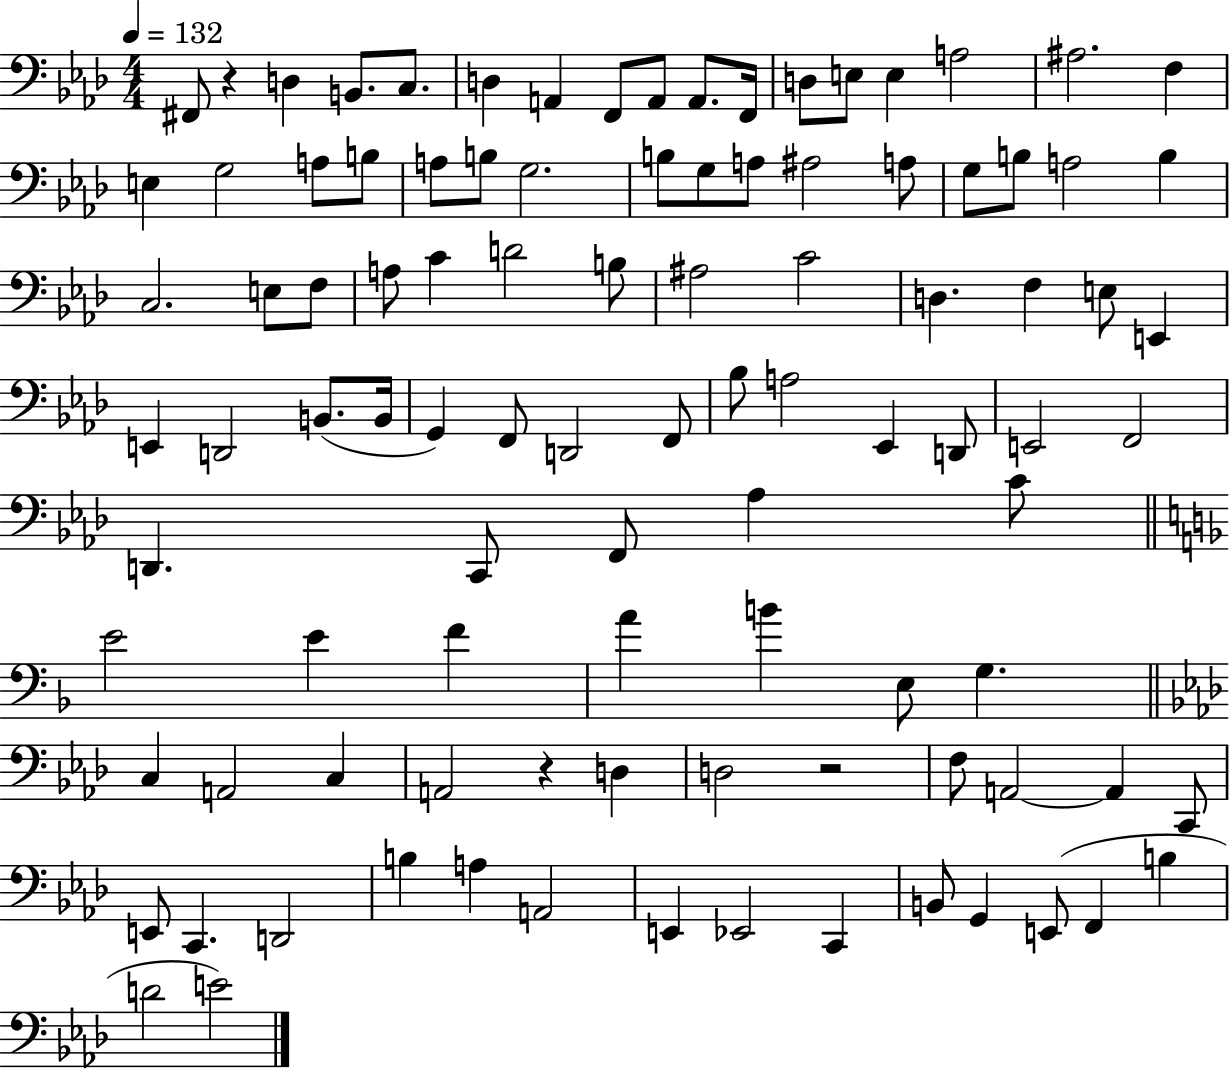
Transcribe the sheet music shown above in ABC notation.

X:1
T:
M:4/4
L:1/8
Q:1/4=132
K:Ab clef=bass
^F,, z2 =D,2 =B,,3/2 C,3/2 | =D,2 =A,,2 F,, =A,, =A,,3/2 F,,/2 | =D, =E, =E,2 =A,4 | ^A,6 F,2 |
=E,2 G,4 =A, =B, | =A, =B, G,6 | =B, G, =A, ^A,4 =A, | G, =B, =A,4 =B,2 |
C,6 =E, F, | =A, C2 =D4 =B, | ^A,4 C4 | =D,3 F,2 =E, =E,,2 |
=E,,2 =D,,4 (=B,,3/2 =B,,/2 | G,,2) F,, =D,,4 F,, | B, =A,4 E,,2 =D,, | =E,,4 F,,4 |
=D,,3 C,, F,, A,2 C ||
K:F clef=bass
E4 E2 F2 | A2 =B2 E, G,3 ||
K:Ab clef=bass
C,2 =A,,4 C,2 | =A,,4 z2 =D,2 | =D,4 z4 | F, =A,,4- =A,,2 C,, |
=E,, C,,3 =D,,4 | =B,2 =A,2 =A,,4 | =E,,2 _E,,4 C,,2 | =B,, G,,2 (=E,, F,,2 =B,2 |
=D4 =E4) |]